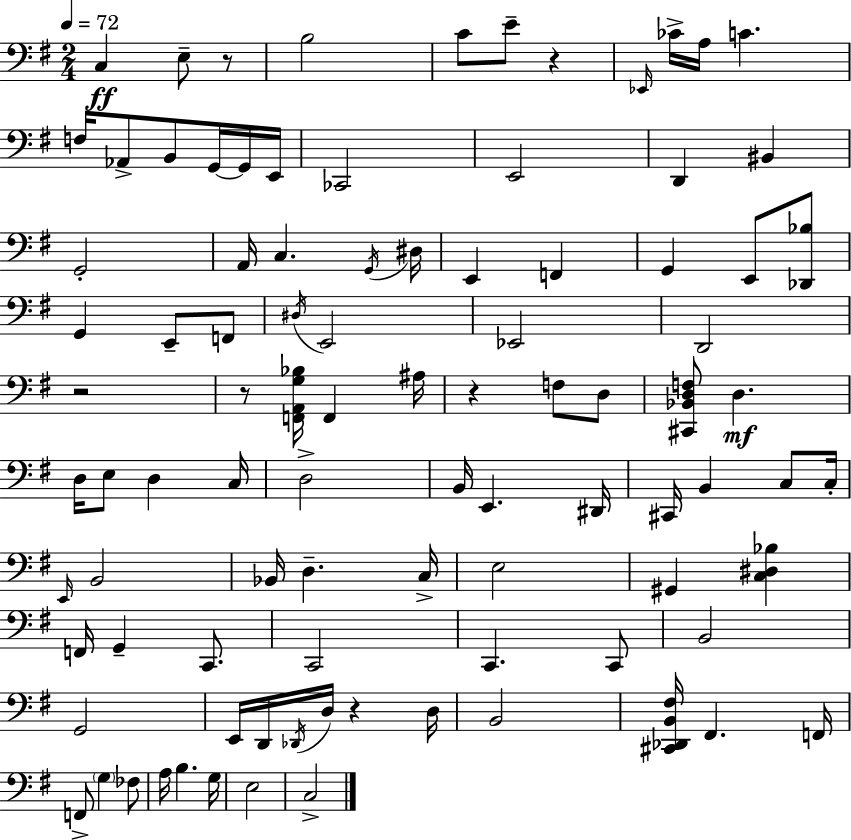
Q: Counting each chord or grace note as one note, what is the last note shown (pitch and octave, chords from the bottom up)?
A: C3